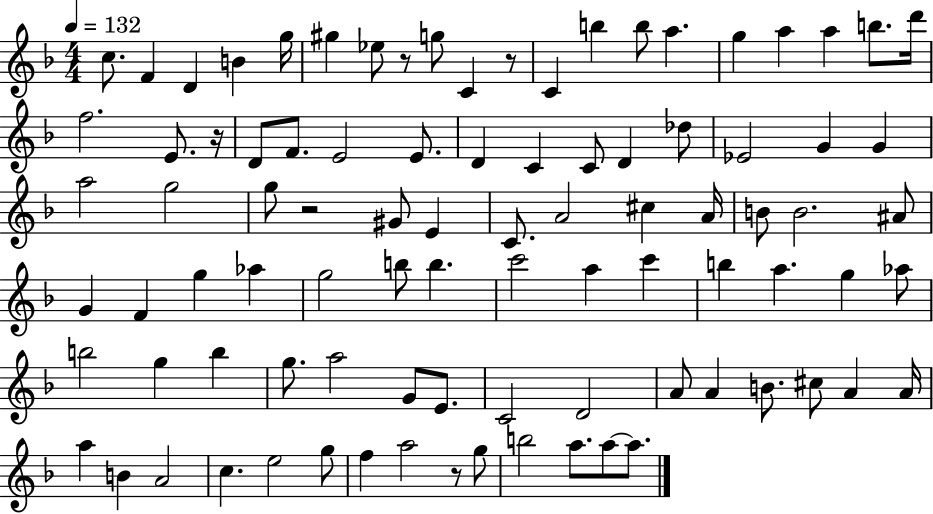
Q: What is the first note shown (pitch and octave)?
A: C5